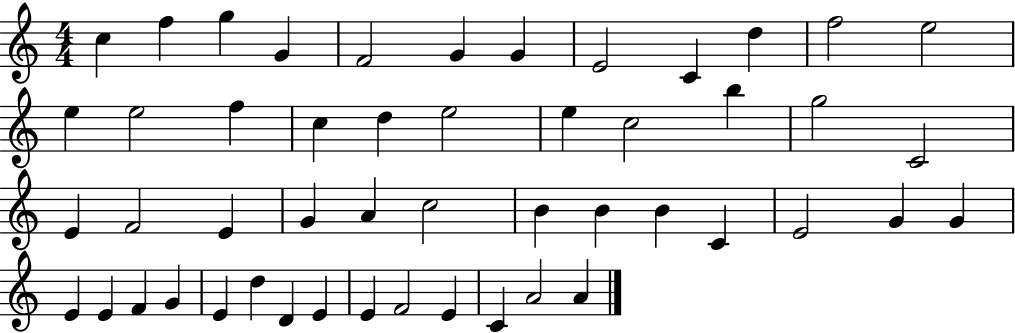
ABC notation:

X:1
T:
M:4/4
L:1/8
K:C
c2 f2 g2 G2 | F4 G2 G2 | E4 C2 d2 | f4 e4 |
e2 e4 f2 | c2 d2 e4 | e2 c4 b2 | g4 C4 |
E2 F4 E2 | G2 A2 c4 | B2 B2 B2 C2 | E4 G2 G2 |
E2 E2 F2 G2 | E2 d2 D2 E2 | E2 F4 E2 | C2 A4 A2 |]